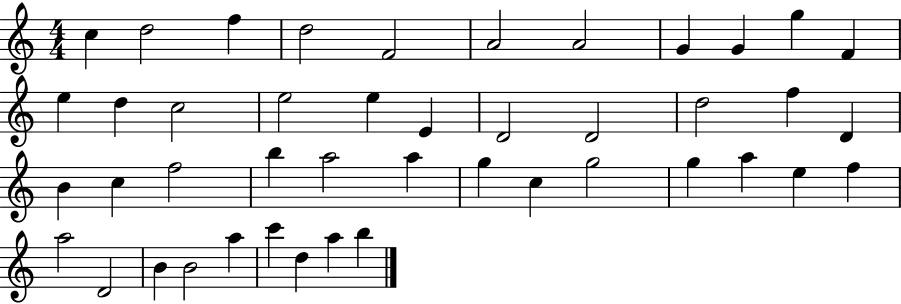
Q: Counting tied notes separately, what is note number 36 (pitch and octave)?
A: A5